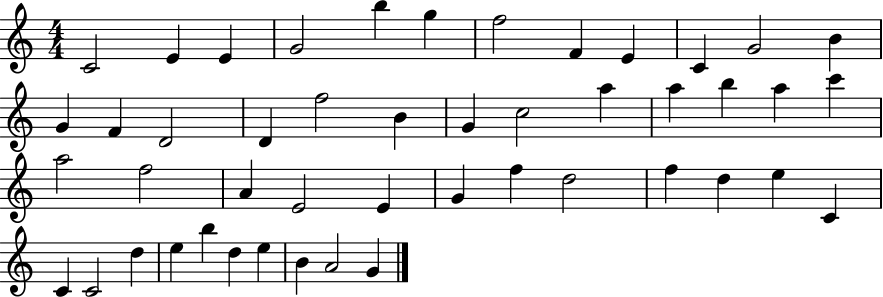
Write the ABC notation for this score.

X:1
T:
M:4/4
L:1/8
K:C
C4 E2 E2 | G4 b2 g2 | f4 F2 E2 | C2 G4 B2 |
G2 F2 D4 | D2 f4 B2 | G2 c4 a2 | a2 b2 a2 c'2 |
a4 f4 | A2 E4 E2 | G2 f2 d4 | f2 d2 e2 C2 |
C2 C4 d2 | e2 b2 d2 e2 | B2 A4 G2 |]